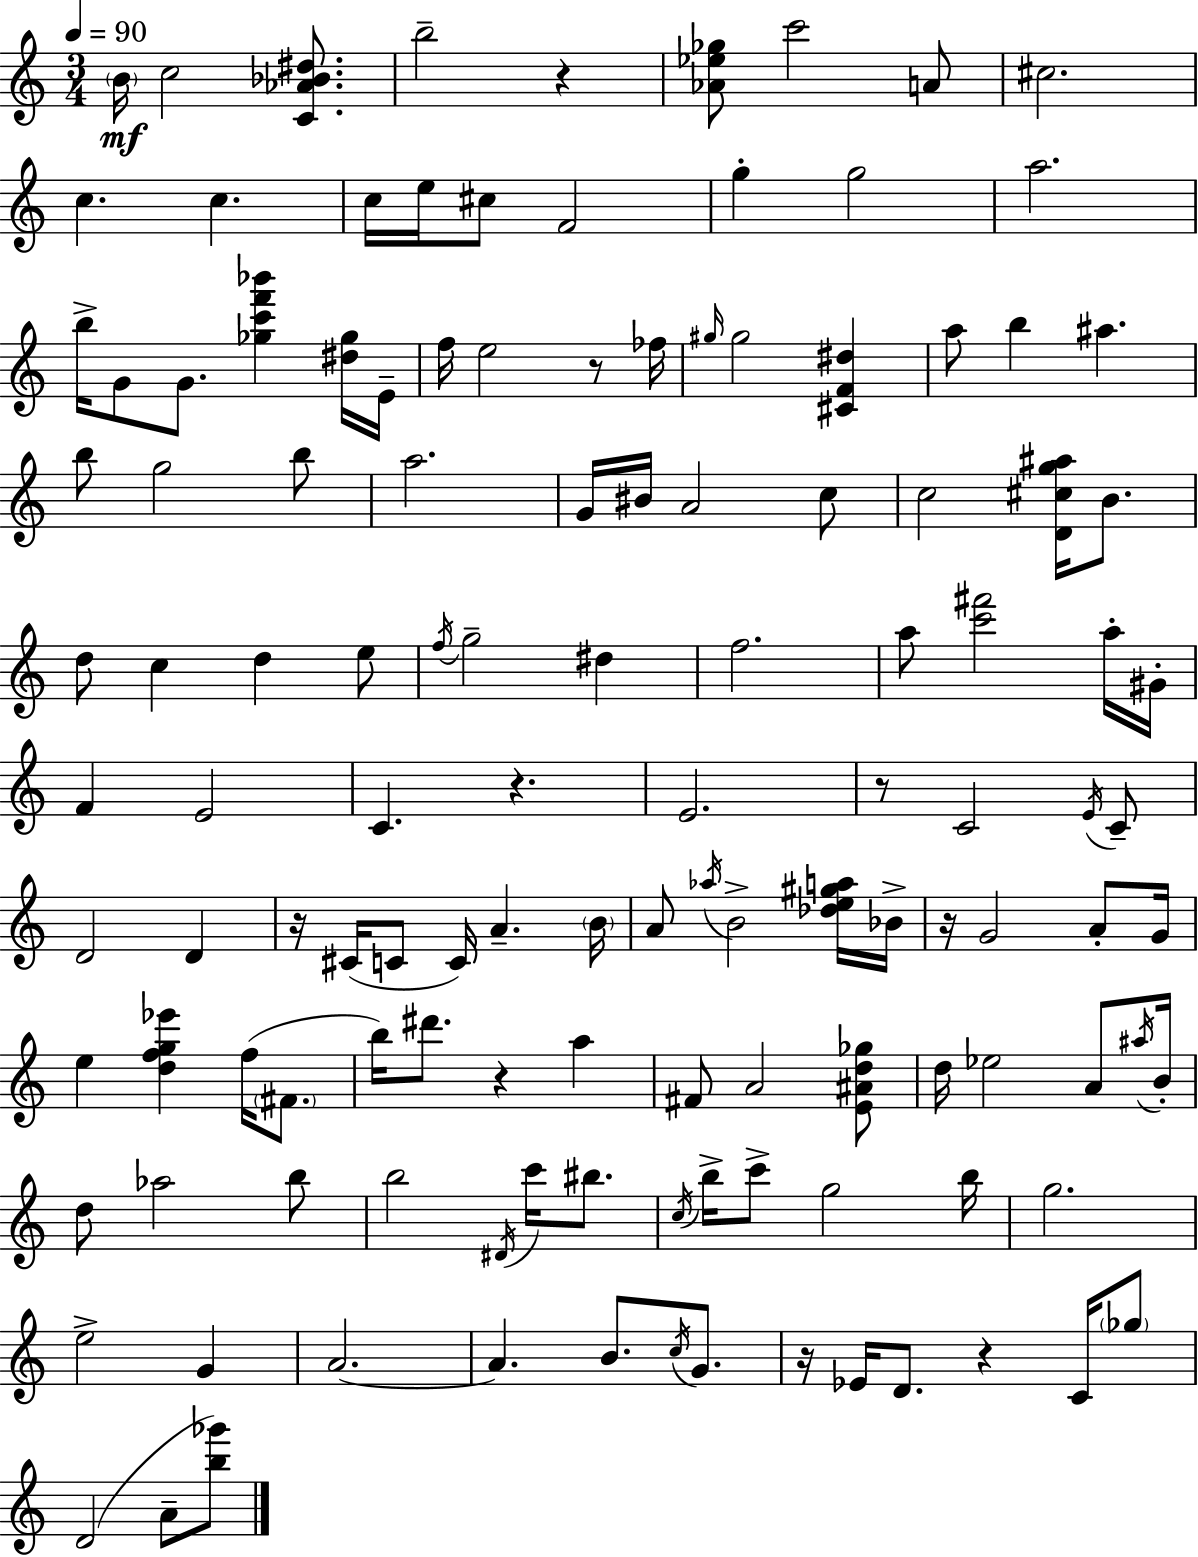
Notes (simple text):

B4/s C5/h [C4,Ab4,Bb4,D#5]/e. B5/h R/q [Ab4,Eb5,Gb5]/e C6/h A4/e C#5/h. C5/q. C5/q. C5/s E5/s C#5/e F4/h G5/q G5/h A5/h. B5/s G4/e G4/e. [Gb5,C6,F6,Bb6]/q [D#5,Gb5]/s E4/s F5/s E5/h R/e Fb5/s {G#5/s} G#5/h [C#4,F4,D#5]/q A5/e B5/q A#5/q. B5/e G5/h B5/e A5/h. G4/s B#4/s A4/h C5/e C5/h [D4,C#5,G5,A#5]/s B4/e. D5/e C5/q D5/q E5/e {F5/s} G5/h D#5/q F5/h. A5/e [C6,F#6]/h A5/s G#4/s F4/q E4/h C4/q. R/q. E4/h. R/e C4/h {E4/s} C4/e D4/h D4/q R/s C#4/s C4/e C4/s A4/q. B4/s A4/e {Ab5/s} B4/h [Db5,E5,G#5,A5]/s Bb4/s R/s G4/h A4/e G4/s E5/q [D5,F5,G5,Eb6]/q F5/s F#4/e. B5/s D#6/e. R/q A5/q F#4/e A4/h [E4,A#4,D5,Gb5]/e D5/s Eb5/h A4/e {A#5/s} B4/s D5/e Ab5/h B5/e B5/h {D#4/s} C6/s B#5/e. {C5/s} B5/s C6/e G5/h B5/s G5/h. E5/h G4/q A4/h. A4/q. B4/e. {C5/s} G4/e. R/s Eb4/s D4/e. R/q C4/s Gb5/e D4/h A4/e [B5,Gb6]/e